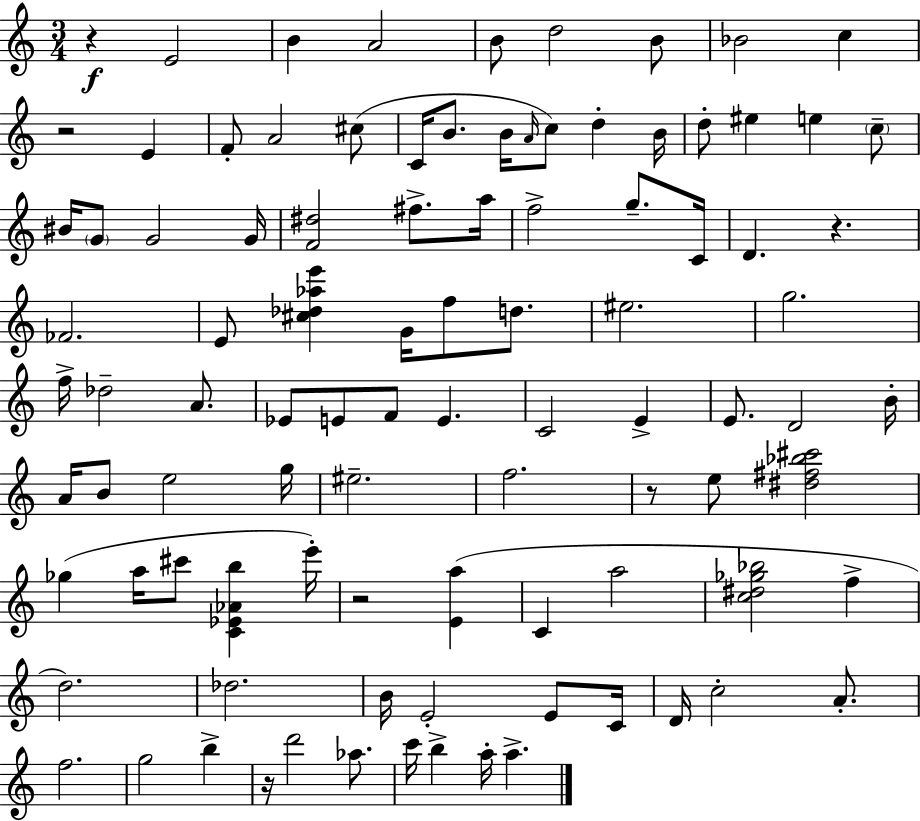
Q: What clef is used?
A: treble